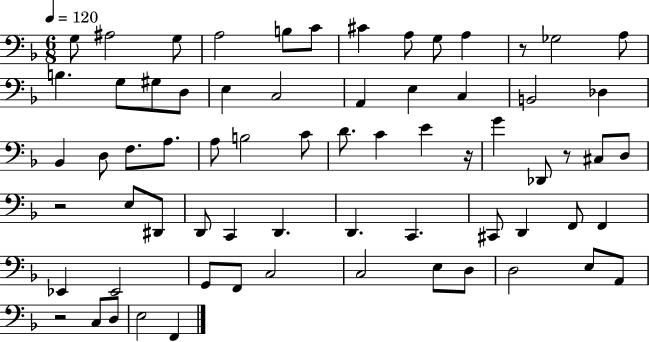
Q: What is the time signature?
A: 6/8